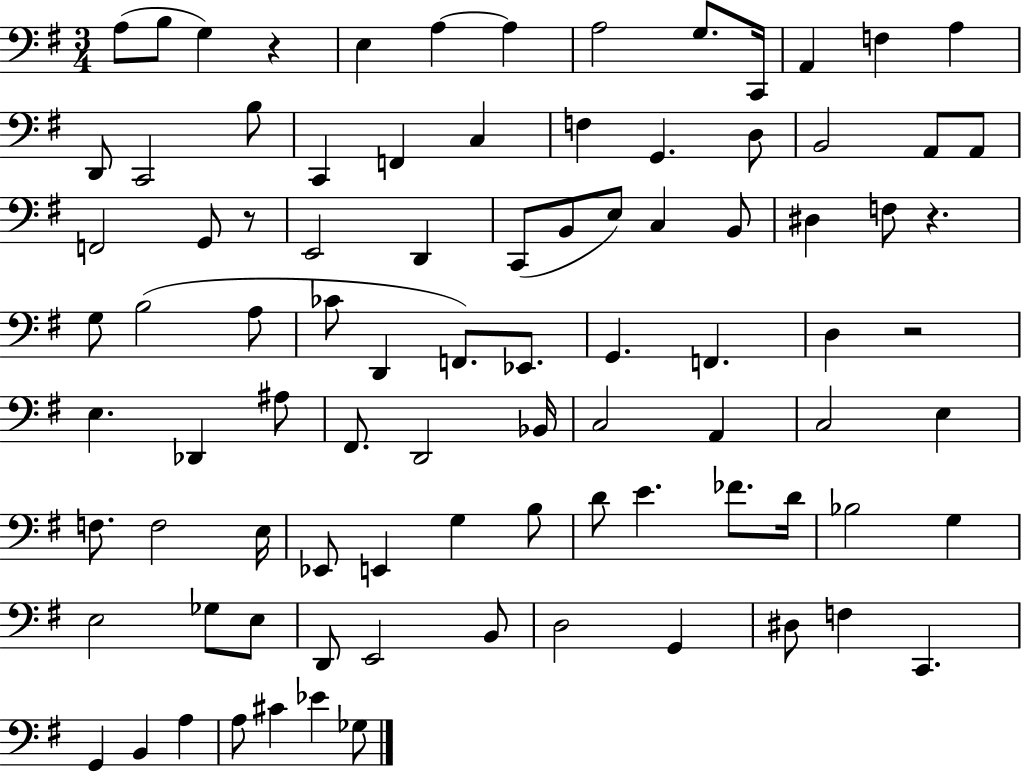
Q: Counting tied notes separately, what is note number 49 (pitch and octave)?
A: F#2